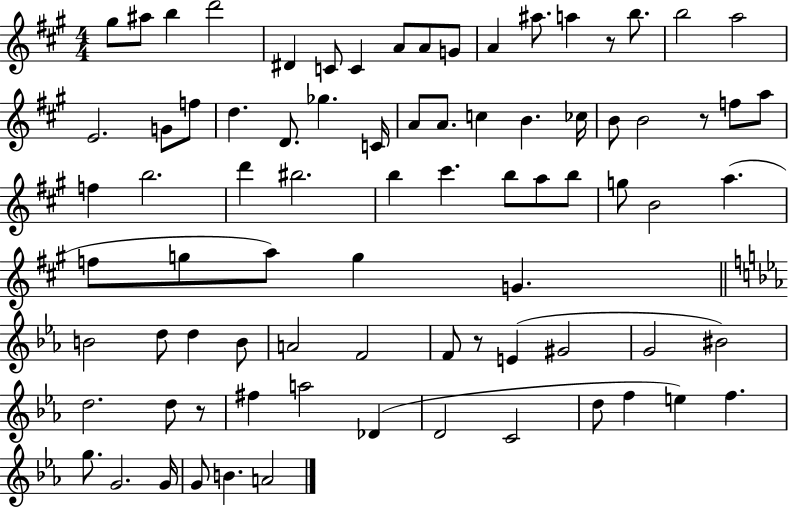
G#5/e A#5/e B5/q D6/h D#4/q C4/e C4/q A4/e A4/e G4/e A4/q A#5/e. A5/q R/e B5/e. B5/h A5/h E4/h. G4/e F5/e D5/q. D4/e. Gb5/q. C4/s A4/e A4/e. C5/q B4/q. Cb5/s B4/e B4/h R/e F5/e A5/e F5/q B5/h. D6/q B#5/h. B5/q C#6/q. B5/e A5/e B5/e G5/e B4/h A5/q. F5/e G5/e A5/e G5/q G4/q. B4/h D5/e D5/q B4/e A4/h F4/h F4/e R/e E4/q G#4/h G4/h B#4/h D5/h. D5/e R/e F#5/q A5/h Db4/q D4/h C4/h D5/e F5/q E5/q F5/q. G5/e. G4/h. G4/s G4/e B4/q. A4/h